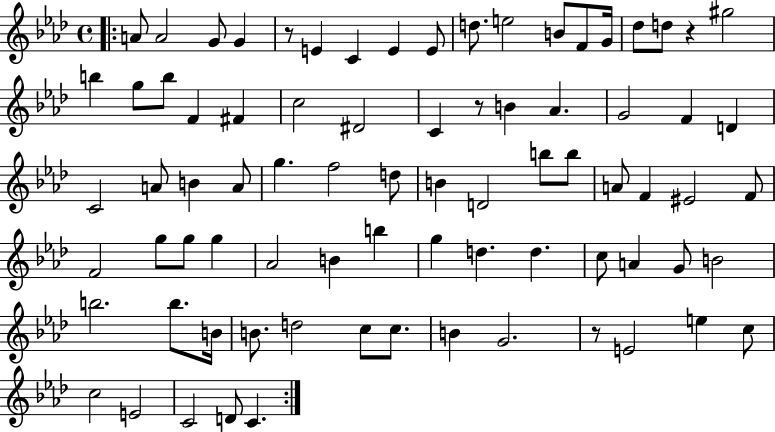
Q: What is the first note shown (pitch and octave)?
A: A4